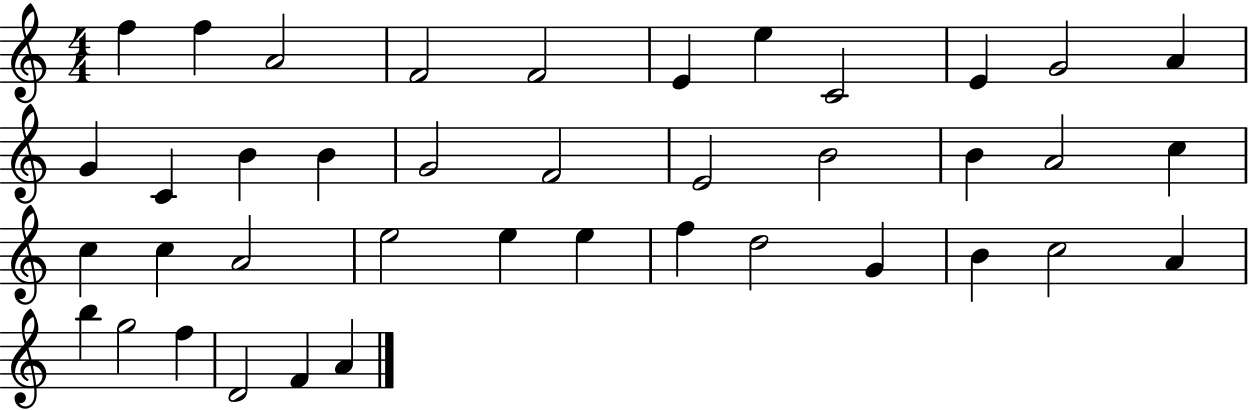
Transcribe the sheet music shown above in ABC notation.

X:1
T:
M:4/4
L:1/8
K:C
f2 f2 A4 | F4 F4 | E2 e2 C4 | E2 G4 A2 |
G2 C2 B2 B2 | G4 F4 | E4 B4 | B2 A4 c2 |
c2 c2 A4 | e4 e2 e2 | f2 d4 G2 | B2 c4 A2 |
b2 g4 f2 | D4 F2 A2 |]